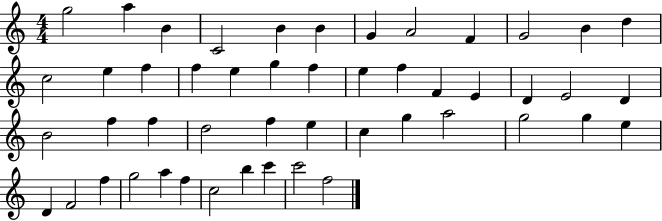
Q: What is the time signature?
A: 4/4